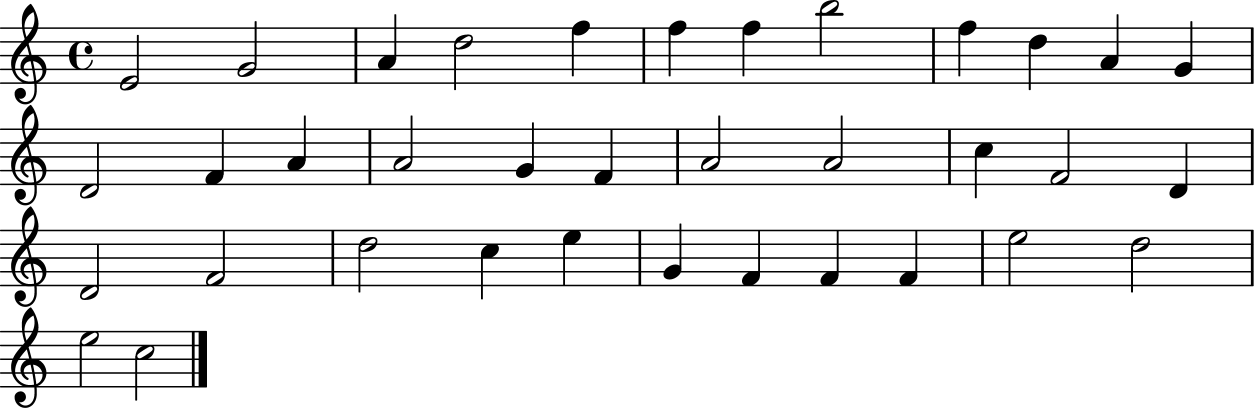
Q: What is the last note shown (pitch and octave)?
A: C5